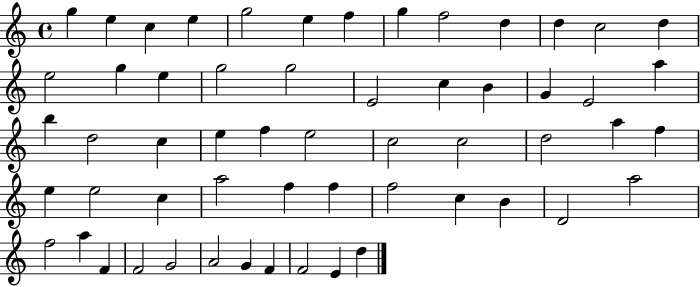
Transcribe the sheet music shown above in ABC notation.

X:1
T:
M:C
L:1/8
K:C
g2 e2 c2 e2 | g4 e2 f2 | g2 f4 d2 | d2 c4 d2 |
e4 g2 e2 | g4 g4 | E4 c2 B2 | G2 E4 a2 |
b2 d4 c2 | e2 f2 e4 | c4 c4 | d4 a2 f2 |
e2 e4 c2 | a4 f2 f2 | f4 c2 B2 | D4 a4 |
f4 a2 F2 | F4 G4 | A4 G2 F2 | F4 E2 d2 |]